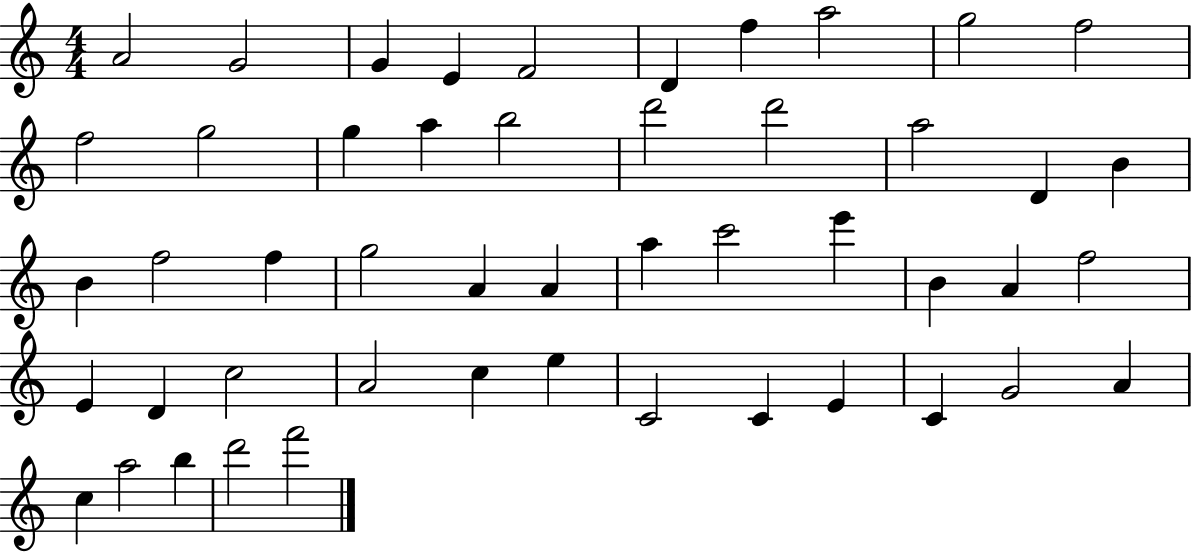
A4/h G4/h G4/q E4/q F4/h D4/q F5/q A5/h G5/h F5/h F5/h G5/h G5/q A5/q B5/h D6/h D6/h A5/h D4/q B4/q B4/q F5/h F5/q G5/h A4/q A4/q A5/q C6/h E6/q B4/q A4/q F5/h E4/q D4/q C5/h A4/h C5/q E5/q C4/h C4/q E4/q C4/q G4/h A4/q C5/q A5/h B5/q D6/h F6/h